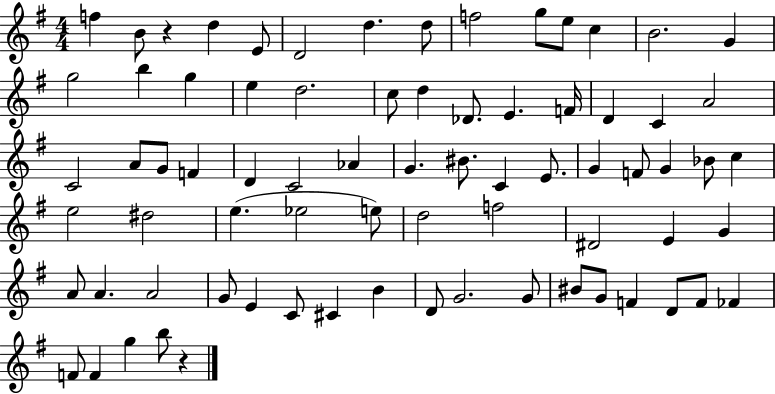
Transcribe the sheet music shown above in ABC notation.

X:1
T:
M:4/4
L:1/8
K:G
=f2 B z2 d2 E | D4 d3 d | =f4 g e c2 | B6 G2 |
g4 b2 g2 | e2 d6 | c d2 _D3/2 E3 =F/2 | D2 C2 A4 |
C4 A G =F2 | D2 C4 _A2 | G3 ^B3/2 C2 E3/2 | G2 =F G2 _B c2 |
e4 ^d4 | (e3 _e4 =e) | d4 =f4 | ^D4 E2 G2 |
A A3 A4 | G E2 C ^C2 B2 | D G6 G | ^B G =F2 D =F _F2 |
=F =F2 g2 b z2 |]